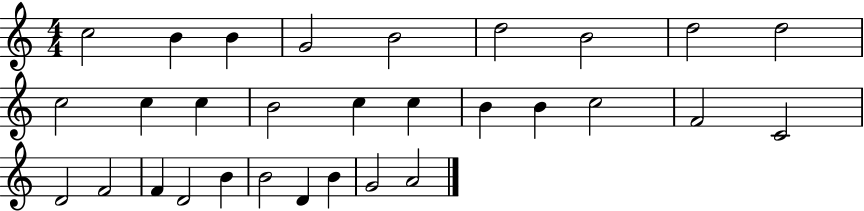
X:1
T:
M:4/4
L:1/8
K:C
c4 B2 B2 | G4 B4 | d4 B4 | d4 d4 |
c4 c2 c2 | B4 c2 c2 | B2 B2 c4 | F4 C4 |
D4 F4 | F2 D4 B2 | B4 D2 B2 | G4 A4 |]